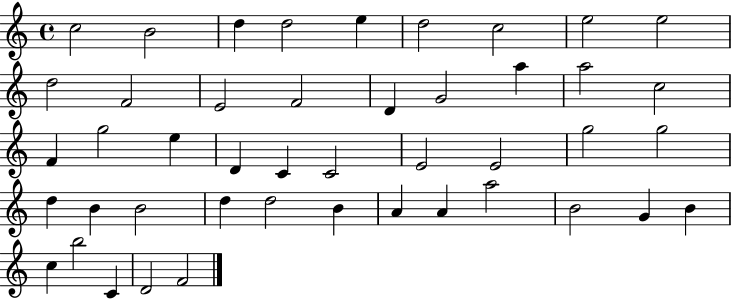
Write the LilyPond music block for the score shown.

{
  \clef treble
  \time 4/4
  \defaultTimeSignature
  \key c \major
  c''2 b'2 | d''4 d''2 e''4 | d''2 c''2 | e''2 e''2 | \break d''2 f'2 | e'2 f'2 | d'4 g'2 a''4 | a''2 c''2 | \break f'4 g''2 e''4 | d'4 c'4 c'2 | e'2 e'2 | g''2 g''2 | \break d''4 b'4 b'2 | d''4 d''2 b'4 | a'4 a'4 a''2 | b'2 g'4 b'4 | \break c''4 b''2 c'4 | d'2 f'2 | \bar "|."
}